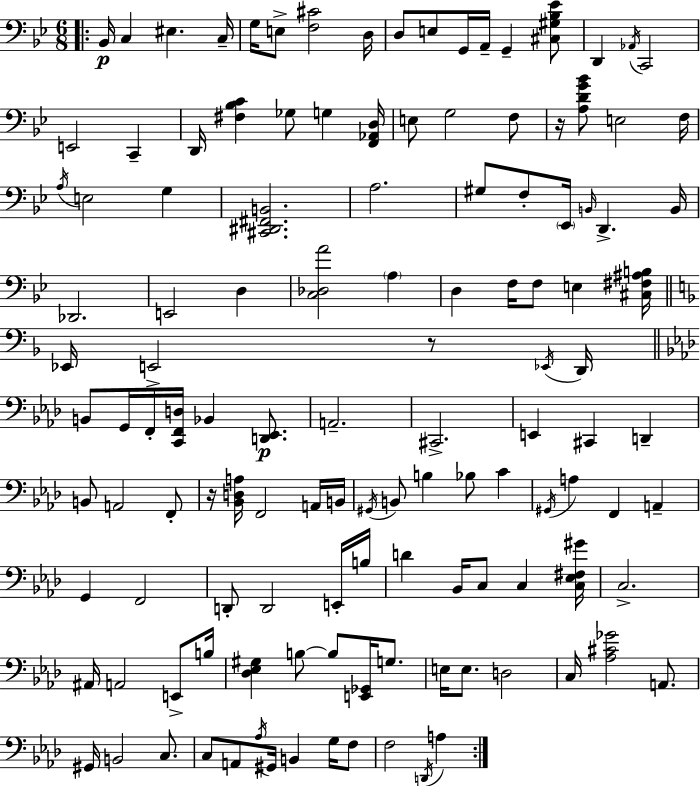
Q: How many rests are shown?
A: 3